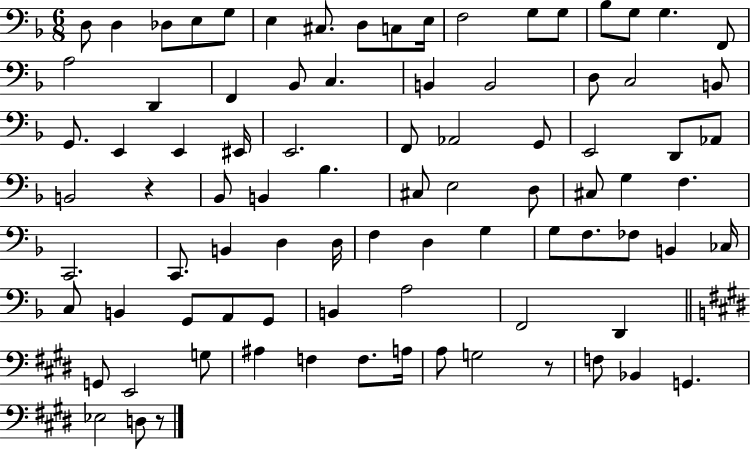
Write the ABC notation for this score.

X:1
T:
M:6/8
L:1/8
K:F clef=bass
D, D,2 _D, E, G, | E,2 ^C,3/2 D, =C, E,/2 | F,4 G, G, | B, G, G,3 F,, |
A,4 D,,2 | F,,2 B,, C,3 | =B,,2 =B,,4 | D, C,4 =B,, |
G,,3/2 E,,2 E,,2 ^E,,/2 | E,,6 | F,, _A,,4 G,, | E,,4 D,, _A,, |
=B,,4 z2 | B,, =B,,2 _B,3 | ^C, E,4 D, | ^C, G,2 F,3 |
C,,6 | C,,3/2 =B,,2 D,2 D,/2 | F,2 D,2 G,2 | G, F,3/2 _F, =B,,2 _C,/2 |
C, =B,,2 G,, A,, G,, | =B,,2 A,4 | F,,4 D,,2 ||
K:E clef=bass
=G,, E,,4 =G, | ^A,2 =F,2 =F,3/2 =A,/2 | A, =G,4 z | =F, _B,,2 =G,,3 |
_E,4 =D, z |]